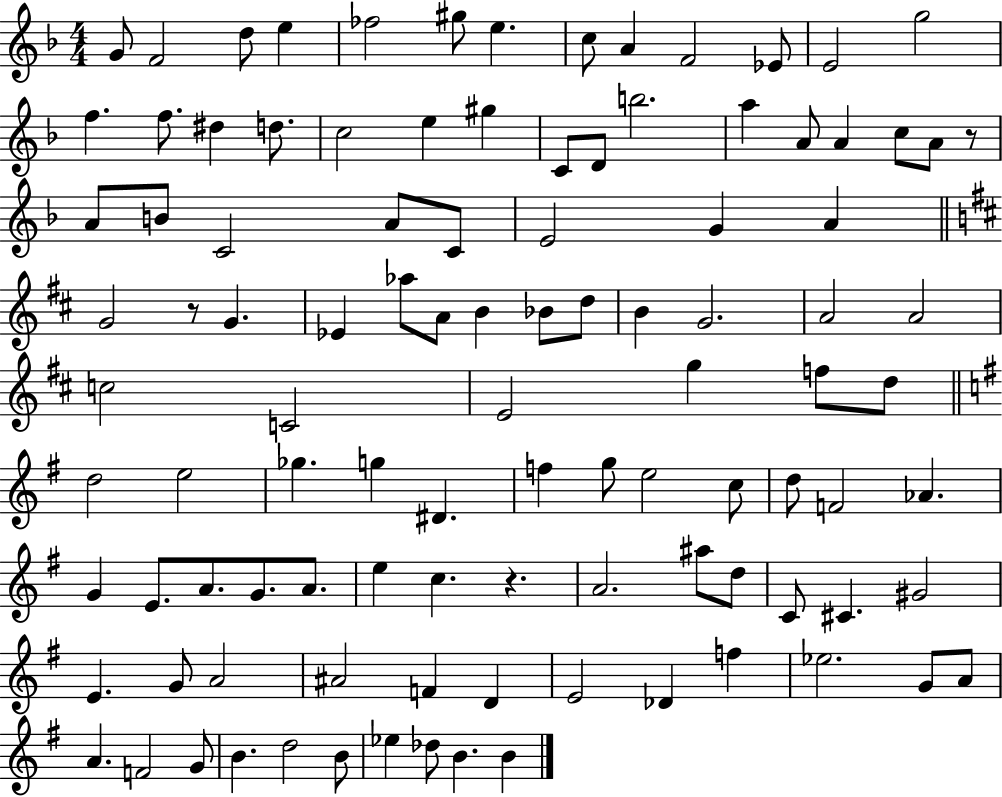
{
  \clef treble
  \numericTimeSignature
  \time 4/4
  \key f \major
  g'8 f'2 d''8 e''4 | fes''2 gis''8 e''4. | c''8 a'4 f'2 ees'8 | e'2 g''2 | \break f''4. f''8. dis''4 d''8. | c''2 e''4 gis''4 | c'8 d'8 b''2. | a''4 a'8 a'4 c''8 a'8 r8 | \break a'8 b'8 c'2 a'8 c'8 | e'2 g'4 a'4 | \bar "||" \break \key b \minor g'2 r8 g'4. | ees'4 aes''8 a'8 b'4 bes'8 d''8 | b'4 g'2. | a'2 a'2 | \break c''2 c'2 | e'2 g''4 f''8 d''8 | \bar "||" \break \key g \major d''2 e''2 | ges''4. g''4 dis'4. | f''4 g''8 e''2 c''8 | d''8 f'2 aes'4. | \break g'4 e'8. a'8. g'8. a'8. | e''4 c''4. r4. | a'2. ais''8 d''8 | c'8 cis'4. gis'2 | \break e'4. g'8 a'2 | ais'2 f'4 d'4 | e'2 des'4 f''4 | ees''2. g'8 a'8 | \break a'4. f'2 g'8 | b'4. d''2 b'8 | ees''4 des''8 b'4. b'4 | \bar "|."
}